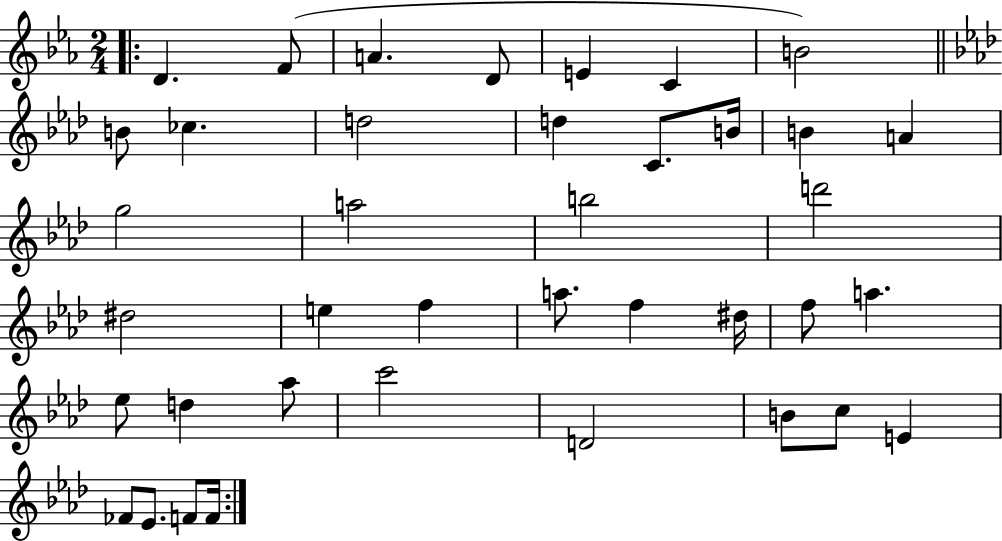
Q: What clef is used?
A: treble